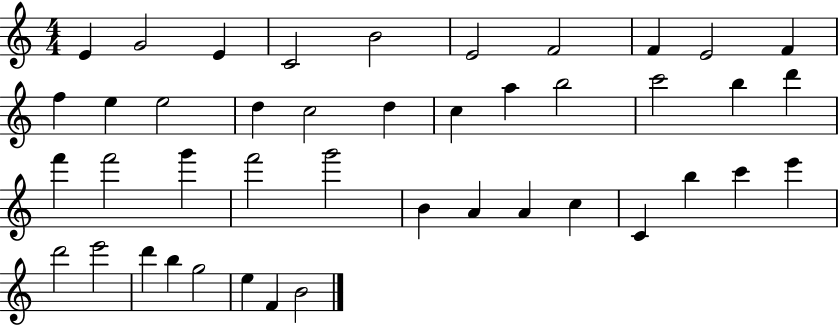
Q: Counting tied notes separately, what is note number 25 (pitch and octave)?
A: G6